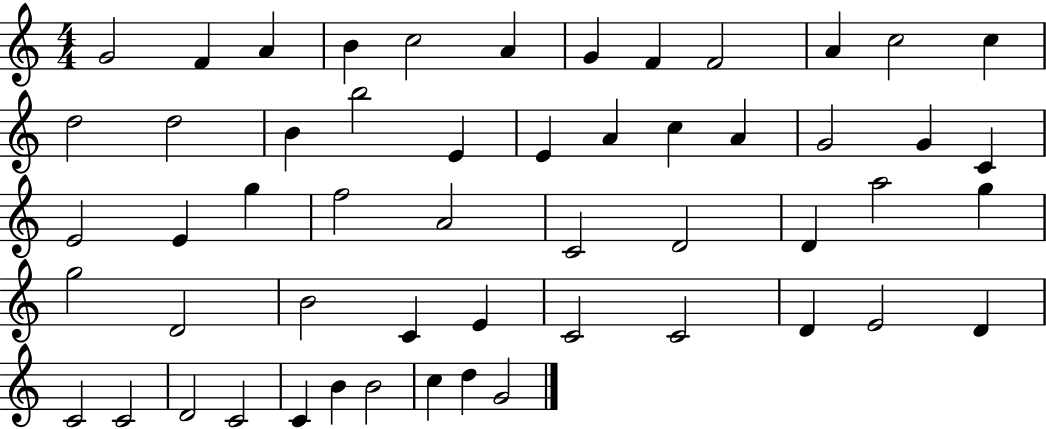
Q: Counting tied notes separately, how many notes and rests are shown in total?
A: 54